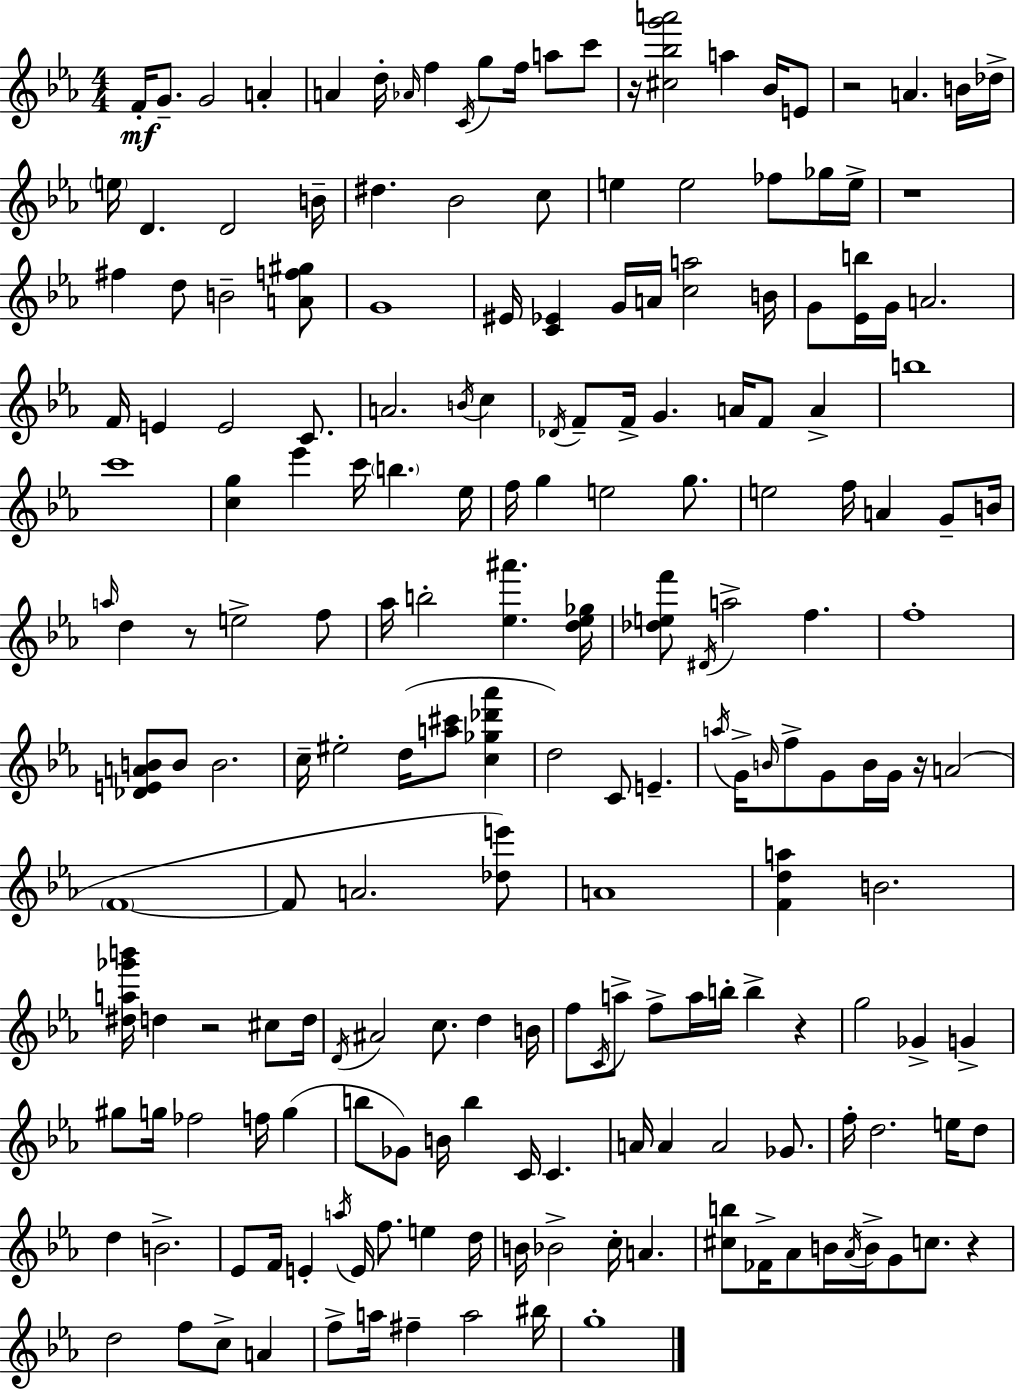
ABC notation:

X:1
T:
M:4/4
L:1/8
K:Eb
!mf!.F/2 !tenuto!G3/2 G4 .=A2 | =A2 .d/2 {_A/2} f2 {/C/2} g f/2 =a c' | z/2 [^cbg'=a']4 =a2 B/2 =E | z4 =A3 =B/2 !accent!_d/2 |
=e/2 D3 D4 !tenuto!=B/2 | ^d3 B4 c | =e2 =e4 _f _g/2 !accent!=e/2 | z8 |
^f2 d !tenuto!=B4 [=A=f^g] | G8 | ^E/2 [C_E]2 G/2 =A/2 [c=a]4 =B/2 | G [E=b]/2 G/2 =A6 |
F/2 =E2 =E4 C3/2 | =A6 {/=B/2} c2 | {/_D/2} !tenuto!F !accent!F/2 G3 =A/2 F !accent!=A2 | =b8 |
c'8 | [cg]2 e'2 c'/2 =b3 e/2 | f/2 g2 =e4 g3/2 | =e4 f/2 =A2 !tenuto!G =B/2 |
{=a/2} d2 z !accent!=e4 f | a/2 .=b4 [e^a']3 [de_g]/2 | [_d=ef'] {/^D/2} !accent!=a4 f3 | .f8 |
[_D=E=A=B] =B =B6 | !tenuto!c/2 .^e4 (d/2 [=a^c'] [=c_g_d'_a']2 | d4) C !tenuto!=E3 | {/=a/2} !accent!G/2 {=B/2} !accent!f G =B/2 G/2 z/2 (=A4 |
F8- | F =A6 [_d=e']) | =A8 | [Fd=a]2 =B6 |
[^d=a_g'=b']/2 =d2 z4 ^c =d/2 | {/D/2} ^A4 c3/2 d2 =B/2 | f {/C/2} !accent!=a !accent!f =a/2 .=b/2 !accent!=b2 z2 | g4 !accent!_G2 !accent!=G2 |
^g =g/2 _f4 =f/2 (=g2 | =b _G) =B/2 =b2 C/2 C3 | =A/2 =A2 =A4 _G3/2 | .f/2 d6 =e/2 d |
d2 !accent!=B6 | E F/2 .=E2 {/=a/2} =E/2 f3/2 =e2 d/2 | =B/2 !accent!_B4 .c/2 =A3 | [^c=b] !accent!_F/2 A =B/2 {/A/2} !accent!=B/2 G =c3/2 z2 |
d4 f !accent!c =A2 | !accent!f =a/2 !tenuto!^f2 =a4 ^b/2 | .g8 |]